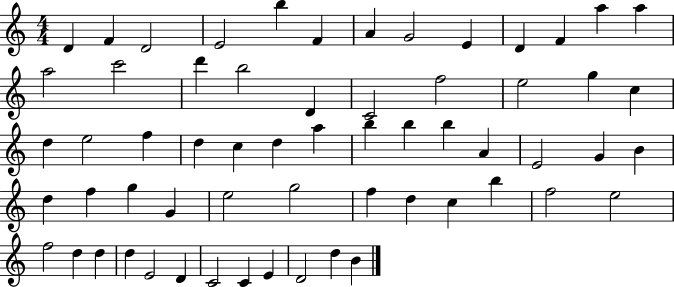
D4/q F4/q D4/h E4/h B5/q F4/q A4/q G4/h E4/q D4/q F4/q A5/q A5/q A5/h C6/h D6/q B5/h D4/q C4/h F5/h E5/h G5/q C5/q D5/q E5/h F5/q D5/q C5/q D5/q A5/q B5/q B5/q B5/q A4/q E4/h G4/q B4/q D5/q F5/q G5/q G4/q E5/h G5/h F5/q D5/q C5/q B5/q F5/h E5/h F5/h D5/q D5/q D5/q E4/h D4/q C4/h C4/q E4/q D4/h D5/q B4/q